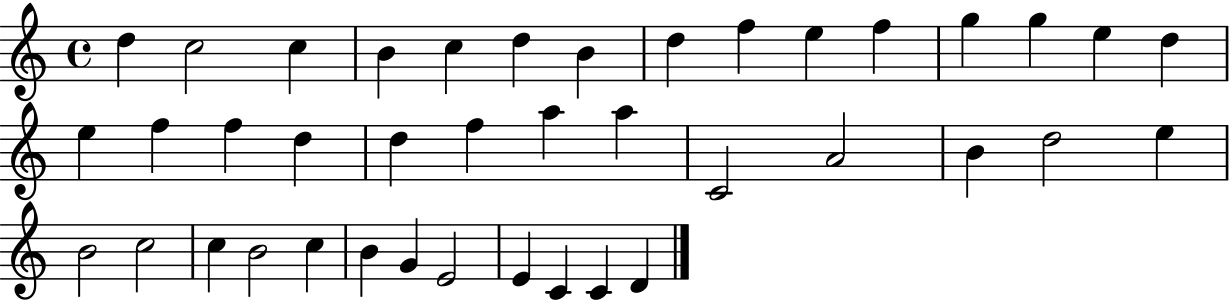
{
  \clef treble
  \time 4/4
  \defaultTimeSignature
  \key c \major
  d''4 c''2 c''4 | b'4 c''4 d''4 b'4 | d''4 f''4 e''4 f''4 | g''4 g''4 e''4 d''4 | \break e''4 f''4 f''4 d''4 | d''4 f''4 a''4 a''4 | c'2 a'2 | b'4 d''2 e''4 | \break b'2 c''2 | c''4 b'2 c''4 | b'4 g'4 e'2 | e'4 c'4 c'4 d'4 | \break \bar "|."
}